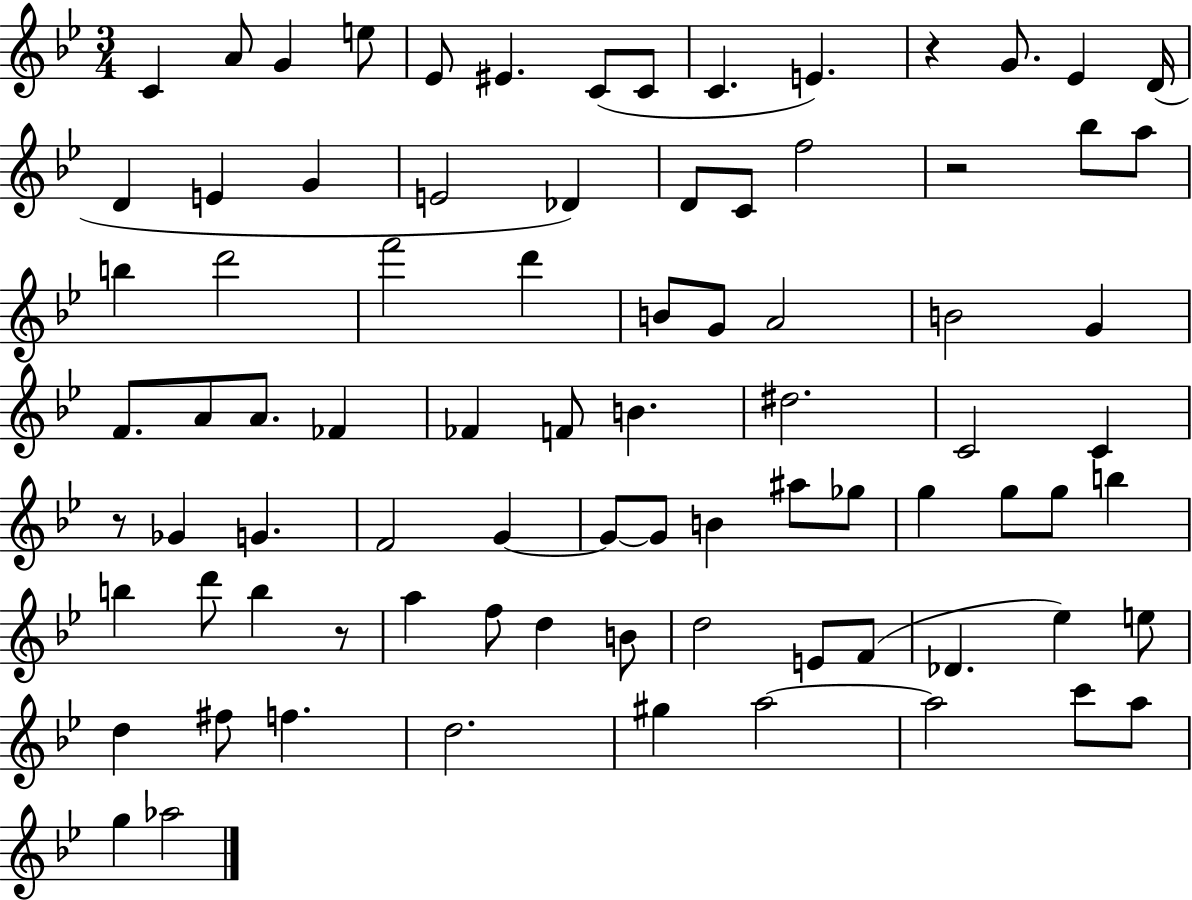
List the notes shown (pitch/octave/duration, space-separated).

C4/q A4/e G4/q E5/e Eb4/e E#4/q. C4/e C4/e C4/q. E4/q. R/q G4/e. Eb4/q D4/s D4/q E4/q G4/q E4/h Db4/q D4/e C4/e F5/h R/h Bb5/e A5/e B5/q D6/h F6/h D6/q B4/e G4/e A4/h B4/h G4/q F4/e. A4/e A4/e. Fb4/q Fb4/q F4/e B4/q. D#5/h. C4/h C4/q R/e Gb4/q G4/q. F4/h G4/q G4/e G4/e B4/q A#5/e Gb5/e G5/q G5/e G5/e B5/q B5/q D6/e B5/q R/e A5/q F5/e D5/q B4/e D5/h E4/e F4/e Db4/q. Eb5/q E5/e D5/q F#5/e F5/q. D5/h. G#5/q A5/h A5/h C6/e A5/e G5/q Ab5/h